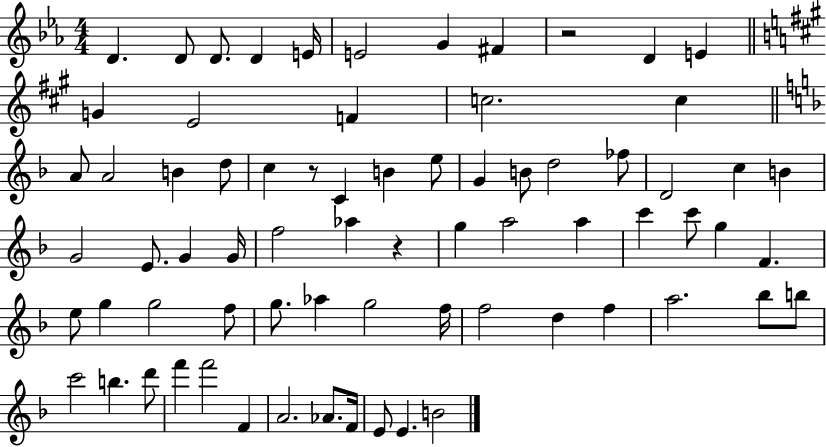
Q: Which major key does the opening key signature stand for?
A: Eb major